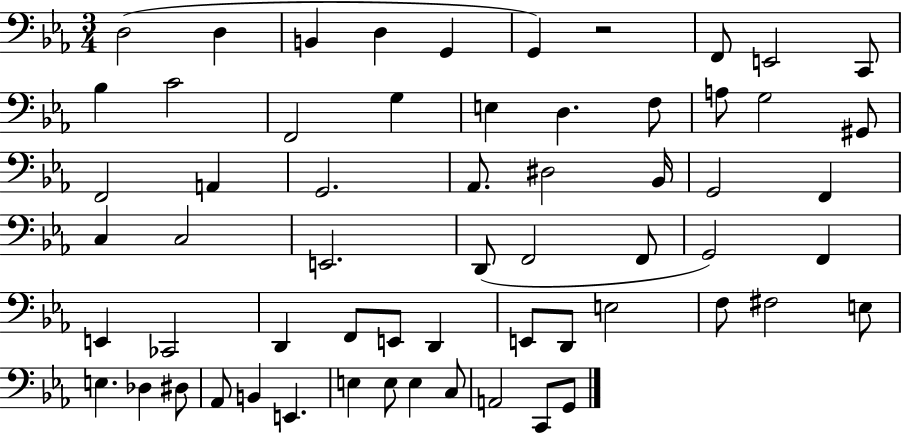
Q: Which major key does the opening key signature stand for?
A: Eb major